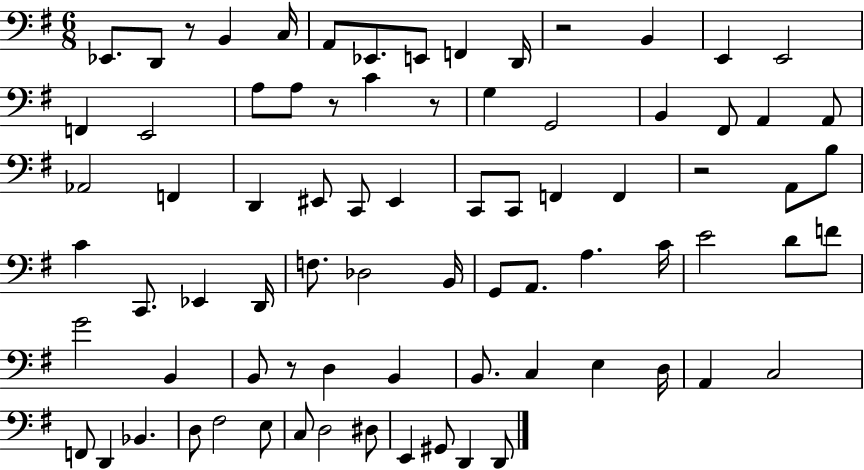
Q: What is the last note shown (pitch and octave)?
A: D2